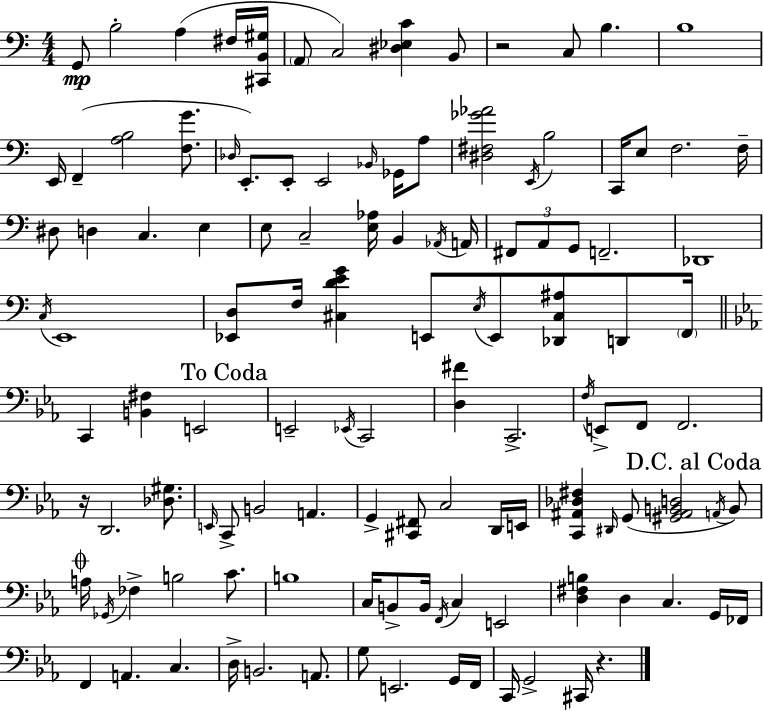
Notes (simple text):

G2/e B3/h A3/q F#3/s [C#2,B2,G#3]/s A2/e C3/h [D#3,Eb3,C4]/q B2/e R/h C3/e B3/q. B3/w E2/s F2/q [A3,B3]/h [F3,G4]/e. {Db3/s} E2/e. E2/e E2/h {Bb2/s} Gb2/s A3/e [D#3,F#3,Gb4,Ab4]/h {E2/s} B3/h C2/s E3/e F3/h. F3/s D#3/e D3/q C3/q. E3/q E3/e C3/h [E3,Ab3]/s B2/q {Ab2/s} A2/s 3(F#2/e A2/e G2/e) F2/h. Db2/w {C3/s} E2/w [Eb2,D3]/e F3/s [C#3,D4,E4,G4]/q E2/e {E3/s} E2/e [Db2,C#3,A#3]/e D2/e F2/s C2/q [B2,F#3]/q E2/h E2/h {Eb2/s} C2/h [D3,F#4]/q C2/h. {F3/s} E2/e F2/e F2/h. R/s D2/h. [Db3,G#3]/e. {E2/s} C2/e B2/h A2/q. G2/q [C#2,F#2]/e C3/h D2/s E2/s [C2,A#2,Db3,F#3]/q {D#2/s} G2/e [G#2,A#2,B2,D3]/h {A2/s} B2/e A3/s {Gb2/s} Fb3/q B3/h C4/e. B3/w C3/s B2/e B2/s {F2/s} C3/q E2/h [D3,F#3,B3]/q D3/q C3/q. G2/s Fb2/s F2/q A2/q. C3/q. D3/s B2/h. A2/e. G3/e E2/h. G2/s F2/s C2/s G2/h C#2/s R/q.